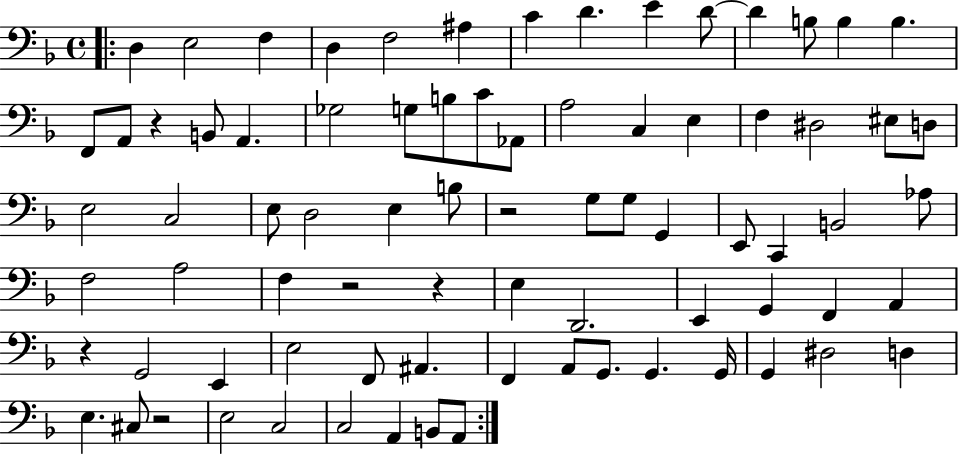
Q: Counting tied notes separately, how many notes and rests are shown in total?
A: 79